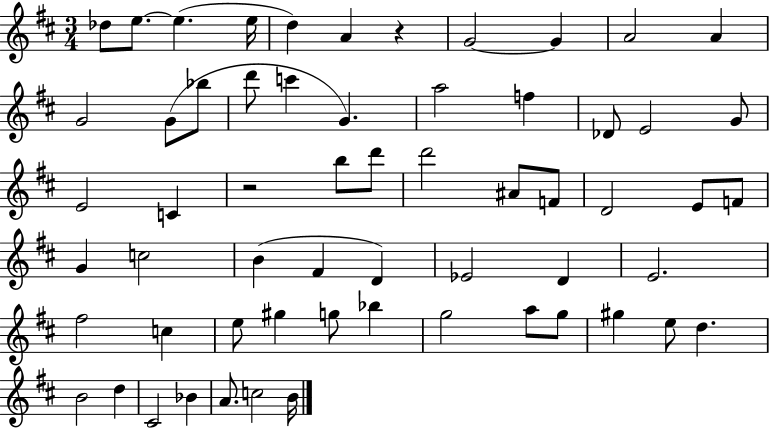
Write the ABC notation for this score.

X:1
T:
M:3/4
L:1/8
K:D
_d e3/2- (e3 e/2 | d2) A2 z2 | G4- G2 | A4 A2 |
G4 (G _b | d' =c'2 G3) | a4 =f2 | _D E4 G |
E4 =C2 | z4 b d' | d'4 ^A =F | D4 E =F |
G2 =c4 | (B2 F2 D2) | _E4 D2 | E6 |
f4 =c2 | e ^g2 =g _b2 | g4 a g | ^g2 e d3 |
B4 d2 | C4 _B2 | A3/2 =c4 B/2 |]